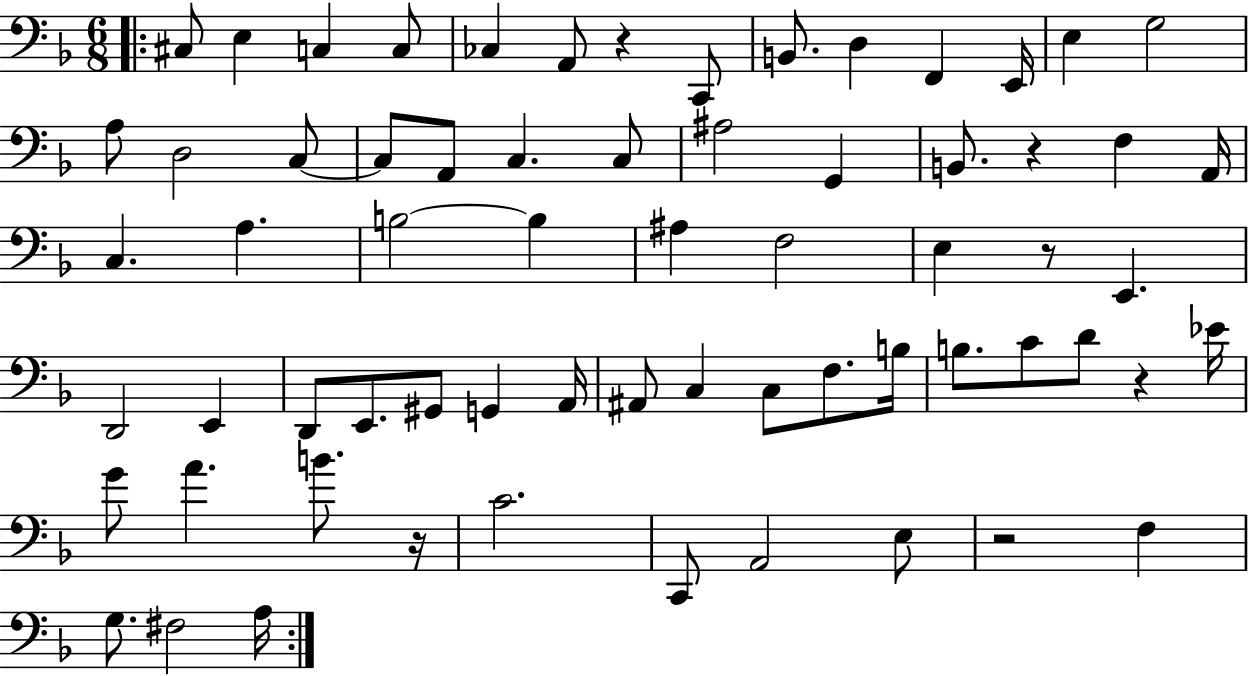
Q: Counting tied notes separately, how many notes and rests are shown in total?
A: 66